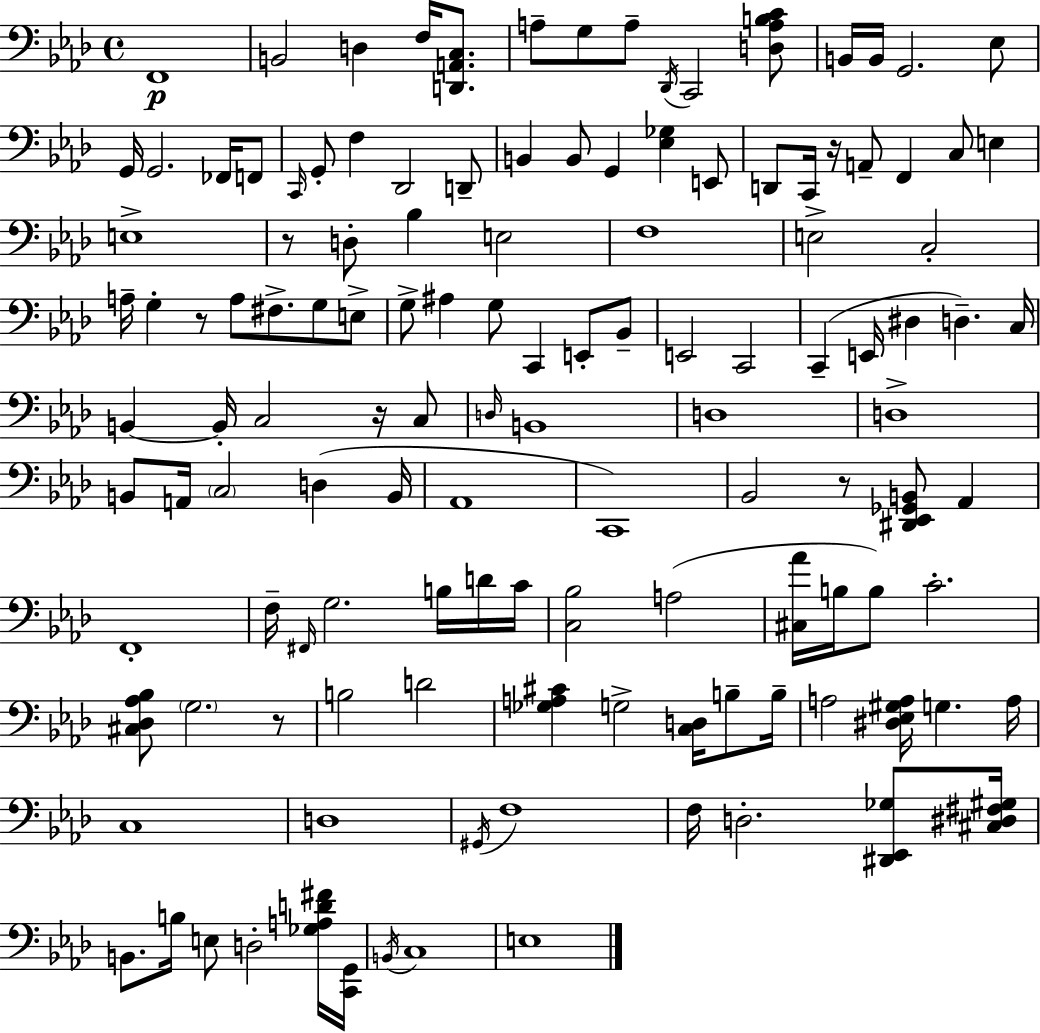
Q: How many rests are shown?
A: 6